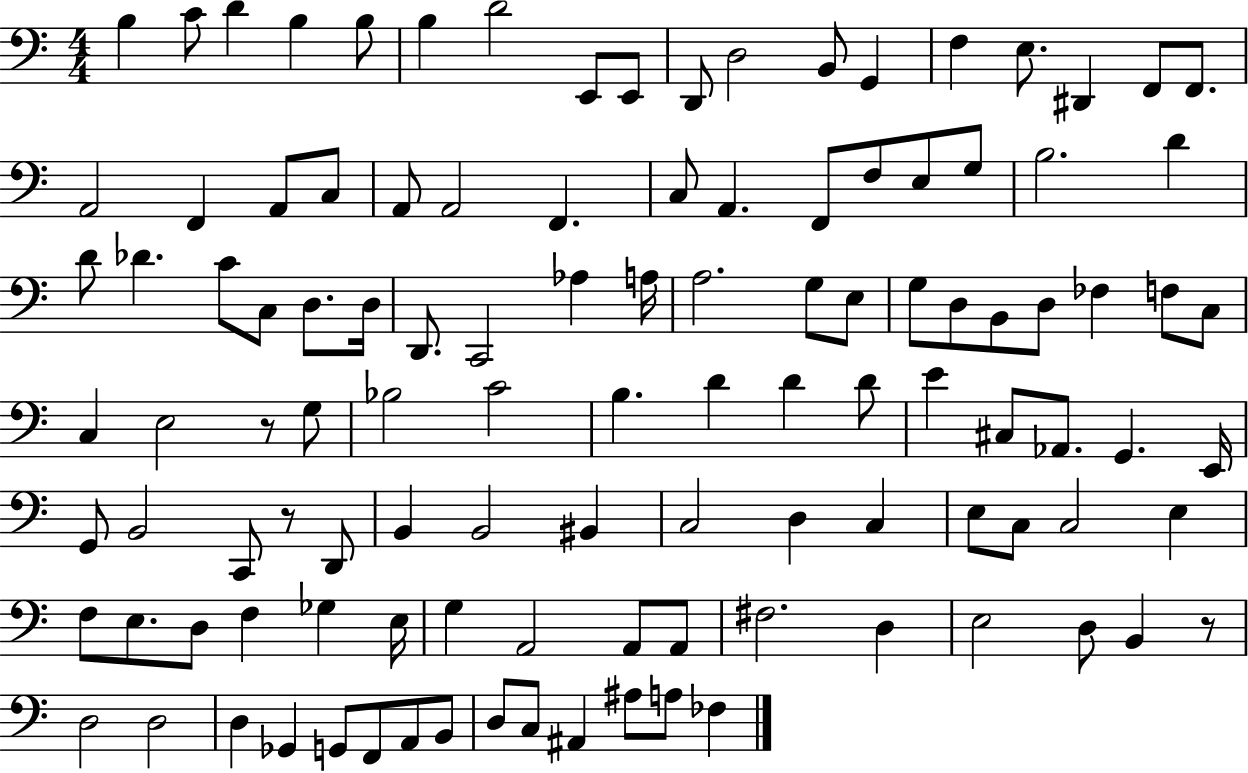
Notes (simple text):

B3/q C4/e D4/q B3/q B3/e B3/q D4/h E2/e E2/e D2/e D3/h B2/e G2/q F3/q E3/e. D#2/q F2/e F2/e. A2/h F2/q A2/e C3/e A2/e A2/h F2/q. C3/e A2/q. F2/e F3/e E3/e G3/e B3/h. D4/q D4/e Db4/q. C4/e C3/e D3/e. D3/s D2/e. C2/h Ab3/q A3/s A3/h. G3/e E3/e G3/e D3/e B2/e D3/e Fb3/q F3/e C3/e C3/q E3/h R/e G3/e Bb3/h C4/h B3/q. D4/q D4/q D4/e E4/q C#3/e Ab2/e. G2/q. E2/s G2/e B2/h C2/e R/e D2/e B2/q B2/h B#2/q C3/h D3/q C3/q E3/e C3/e C3/h E3/q F3/e E3/e. D3/e F3/q Gb3/q E3/s G3/q A2/h A2/e A2/e F#3/h. D3/q E3/h D3/e B2/q R/e D3/h D3/h D3/q Gb2/q G2/e F2/e A2/e B2/e D3/e C3/e A#2/q A#3/e A3/e Fb3/q